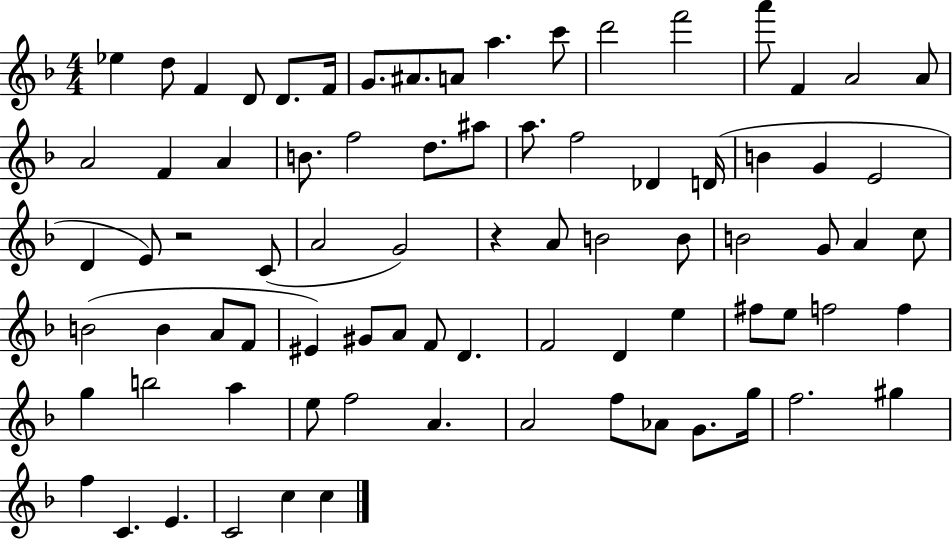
{
  \clef treble
  \numericTimeSignature
  \time 4/4
  \key f \major
  ees''4 d''8 f'4 d'8 d'8. f'16 | g'8. ais'8. a'8 a''4. c'''8 | d'''2 f'''2 | a'''8 f'4 a'2 a'8 | \break a'2 f'4 a'4 | b'8. f''2 d''8. ais''8 | a''8. f''2 des'4 d'16( | b'4 g'4 e'2 | \break d'4 e'8) r2 c'8( | a'2 g'2) | r4 a'8 b'2 b'8 | b'2 g'8 a'4 c''8 | \break b'2( b'4 a'8 f'8 | eis'4) gis'8 a'8 f'8 d'4. | f'2 d'4 e''4 | fis''8 e''8 f''2 f''4 | \break g''4 b''2 a''4 | e''8 f''2 a'4. | a'2 f''8 aes'8 g'8. g''16 | f''2. gis''4 | \break f''4 c'4. e'4. | c'2 c''4 c''4 | \bar "|."
}